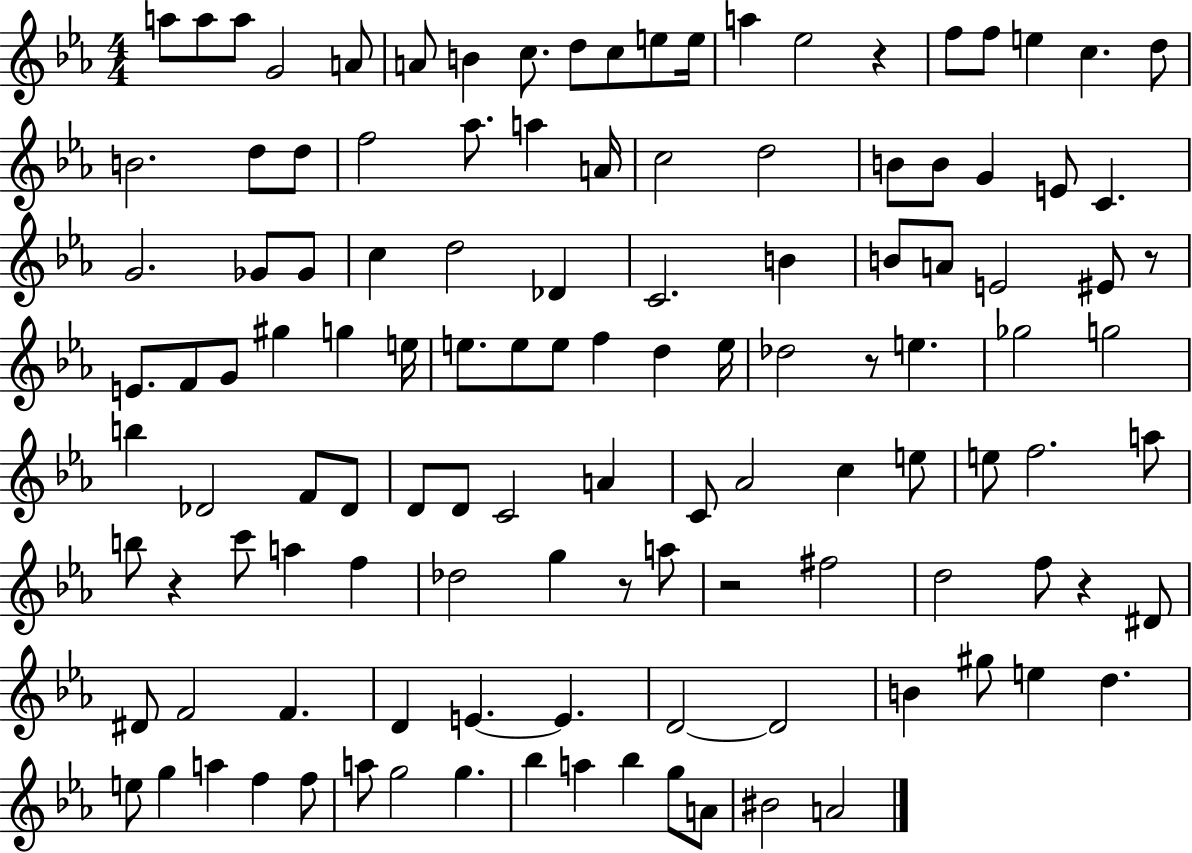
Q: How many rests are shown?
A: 7